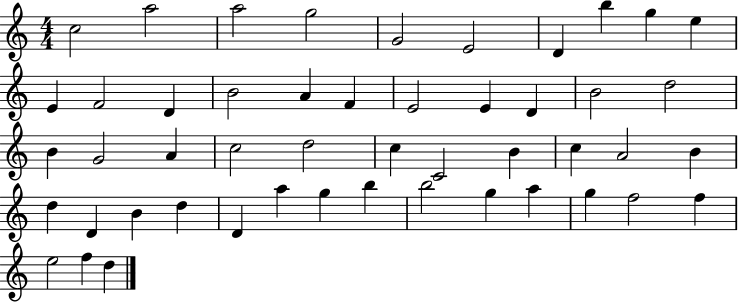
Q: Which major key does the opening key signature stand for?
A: C major